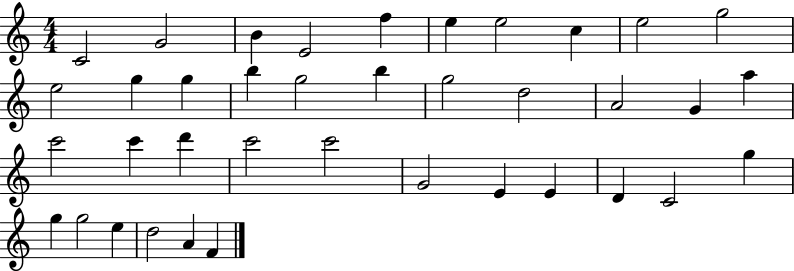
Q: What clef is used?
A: treble